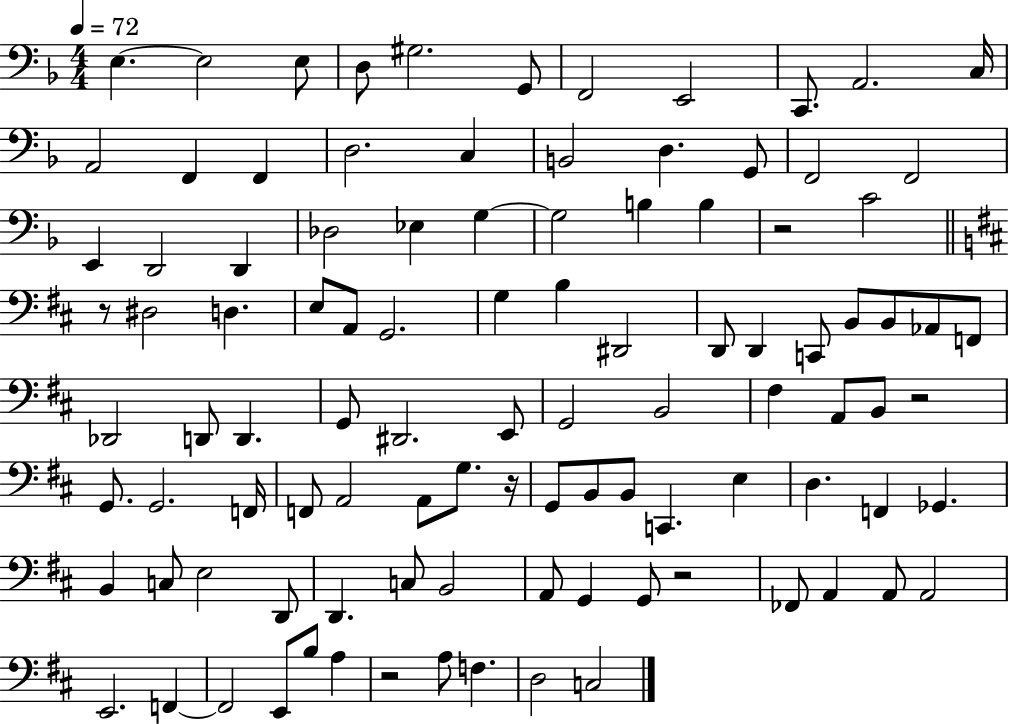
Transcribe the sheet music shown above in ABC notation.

X:1
T:
M:4/4
L:1/8
Q:1/4=72
K:F clef=bass
E,3- E,4 E, | D, ^G,6 =G,, | F,,4 E,,4 | C,,3/2 A,,6 C,/2 |
A,,4 F,,2 F,,2 | D,6 C,2 | =B,,4 D,3 G,, | F,,4 F,,4 |
E,,2 D,,4 D,,2 | _D,4 _E,2 G,2- | G,4 =B,2 =B,2 | z4 C4 ||
K:D clef=bass
z ^D,4 =D,3 | E, A,, G,,6 | G,2 B,2 ^D,,4 | D,, D,,2 =C,, B,, B,, _A,, =F,, |
_D,,4 =D,, =D,,3 | G,, ^D,,6 E,, | G,,4 B,,4 | F,2 A,, B,, z4 |
G,,3/2 G,,6 =F,,/2 | =F,, A,,4 A,, G,3/2 z/2 | G,, B,, B,, =C,,3 E,2 | D,3 =F,,2 _G,,3 |
B,,2 =C, E,4 D,, | D,,3 =C, B,,4 | A,, G,,2 G,, z4 | _F,, A,,2 A,, A,,4 |
E,,6 =F,,2- | =F,,4 E,, B, A,2 | z4 A, =F,3 | D,4 =C,4 |]